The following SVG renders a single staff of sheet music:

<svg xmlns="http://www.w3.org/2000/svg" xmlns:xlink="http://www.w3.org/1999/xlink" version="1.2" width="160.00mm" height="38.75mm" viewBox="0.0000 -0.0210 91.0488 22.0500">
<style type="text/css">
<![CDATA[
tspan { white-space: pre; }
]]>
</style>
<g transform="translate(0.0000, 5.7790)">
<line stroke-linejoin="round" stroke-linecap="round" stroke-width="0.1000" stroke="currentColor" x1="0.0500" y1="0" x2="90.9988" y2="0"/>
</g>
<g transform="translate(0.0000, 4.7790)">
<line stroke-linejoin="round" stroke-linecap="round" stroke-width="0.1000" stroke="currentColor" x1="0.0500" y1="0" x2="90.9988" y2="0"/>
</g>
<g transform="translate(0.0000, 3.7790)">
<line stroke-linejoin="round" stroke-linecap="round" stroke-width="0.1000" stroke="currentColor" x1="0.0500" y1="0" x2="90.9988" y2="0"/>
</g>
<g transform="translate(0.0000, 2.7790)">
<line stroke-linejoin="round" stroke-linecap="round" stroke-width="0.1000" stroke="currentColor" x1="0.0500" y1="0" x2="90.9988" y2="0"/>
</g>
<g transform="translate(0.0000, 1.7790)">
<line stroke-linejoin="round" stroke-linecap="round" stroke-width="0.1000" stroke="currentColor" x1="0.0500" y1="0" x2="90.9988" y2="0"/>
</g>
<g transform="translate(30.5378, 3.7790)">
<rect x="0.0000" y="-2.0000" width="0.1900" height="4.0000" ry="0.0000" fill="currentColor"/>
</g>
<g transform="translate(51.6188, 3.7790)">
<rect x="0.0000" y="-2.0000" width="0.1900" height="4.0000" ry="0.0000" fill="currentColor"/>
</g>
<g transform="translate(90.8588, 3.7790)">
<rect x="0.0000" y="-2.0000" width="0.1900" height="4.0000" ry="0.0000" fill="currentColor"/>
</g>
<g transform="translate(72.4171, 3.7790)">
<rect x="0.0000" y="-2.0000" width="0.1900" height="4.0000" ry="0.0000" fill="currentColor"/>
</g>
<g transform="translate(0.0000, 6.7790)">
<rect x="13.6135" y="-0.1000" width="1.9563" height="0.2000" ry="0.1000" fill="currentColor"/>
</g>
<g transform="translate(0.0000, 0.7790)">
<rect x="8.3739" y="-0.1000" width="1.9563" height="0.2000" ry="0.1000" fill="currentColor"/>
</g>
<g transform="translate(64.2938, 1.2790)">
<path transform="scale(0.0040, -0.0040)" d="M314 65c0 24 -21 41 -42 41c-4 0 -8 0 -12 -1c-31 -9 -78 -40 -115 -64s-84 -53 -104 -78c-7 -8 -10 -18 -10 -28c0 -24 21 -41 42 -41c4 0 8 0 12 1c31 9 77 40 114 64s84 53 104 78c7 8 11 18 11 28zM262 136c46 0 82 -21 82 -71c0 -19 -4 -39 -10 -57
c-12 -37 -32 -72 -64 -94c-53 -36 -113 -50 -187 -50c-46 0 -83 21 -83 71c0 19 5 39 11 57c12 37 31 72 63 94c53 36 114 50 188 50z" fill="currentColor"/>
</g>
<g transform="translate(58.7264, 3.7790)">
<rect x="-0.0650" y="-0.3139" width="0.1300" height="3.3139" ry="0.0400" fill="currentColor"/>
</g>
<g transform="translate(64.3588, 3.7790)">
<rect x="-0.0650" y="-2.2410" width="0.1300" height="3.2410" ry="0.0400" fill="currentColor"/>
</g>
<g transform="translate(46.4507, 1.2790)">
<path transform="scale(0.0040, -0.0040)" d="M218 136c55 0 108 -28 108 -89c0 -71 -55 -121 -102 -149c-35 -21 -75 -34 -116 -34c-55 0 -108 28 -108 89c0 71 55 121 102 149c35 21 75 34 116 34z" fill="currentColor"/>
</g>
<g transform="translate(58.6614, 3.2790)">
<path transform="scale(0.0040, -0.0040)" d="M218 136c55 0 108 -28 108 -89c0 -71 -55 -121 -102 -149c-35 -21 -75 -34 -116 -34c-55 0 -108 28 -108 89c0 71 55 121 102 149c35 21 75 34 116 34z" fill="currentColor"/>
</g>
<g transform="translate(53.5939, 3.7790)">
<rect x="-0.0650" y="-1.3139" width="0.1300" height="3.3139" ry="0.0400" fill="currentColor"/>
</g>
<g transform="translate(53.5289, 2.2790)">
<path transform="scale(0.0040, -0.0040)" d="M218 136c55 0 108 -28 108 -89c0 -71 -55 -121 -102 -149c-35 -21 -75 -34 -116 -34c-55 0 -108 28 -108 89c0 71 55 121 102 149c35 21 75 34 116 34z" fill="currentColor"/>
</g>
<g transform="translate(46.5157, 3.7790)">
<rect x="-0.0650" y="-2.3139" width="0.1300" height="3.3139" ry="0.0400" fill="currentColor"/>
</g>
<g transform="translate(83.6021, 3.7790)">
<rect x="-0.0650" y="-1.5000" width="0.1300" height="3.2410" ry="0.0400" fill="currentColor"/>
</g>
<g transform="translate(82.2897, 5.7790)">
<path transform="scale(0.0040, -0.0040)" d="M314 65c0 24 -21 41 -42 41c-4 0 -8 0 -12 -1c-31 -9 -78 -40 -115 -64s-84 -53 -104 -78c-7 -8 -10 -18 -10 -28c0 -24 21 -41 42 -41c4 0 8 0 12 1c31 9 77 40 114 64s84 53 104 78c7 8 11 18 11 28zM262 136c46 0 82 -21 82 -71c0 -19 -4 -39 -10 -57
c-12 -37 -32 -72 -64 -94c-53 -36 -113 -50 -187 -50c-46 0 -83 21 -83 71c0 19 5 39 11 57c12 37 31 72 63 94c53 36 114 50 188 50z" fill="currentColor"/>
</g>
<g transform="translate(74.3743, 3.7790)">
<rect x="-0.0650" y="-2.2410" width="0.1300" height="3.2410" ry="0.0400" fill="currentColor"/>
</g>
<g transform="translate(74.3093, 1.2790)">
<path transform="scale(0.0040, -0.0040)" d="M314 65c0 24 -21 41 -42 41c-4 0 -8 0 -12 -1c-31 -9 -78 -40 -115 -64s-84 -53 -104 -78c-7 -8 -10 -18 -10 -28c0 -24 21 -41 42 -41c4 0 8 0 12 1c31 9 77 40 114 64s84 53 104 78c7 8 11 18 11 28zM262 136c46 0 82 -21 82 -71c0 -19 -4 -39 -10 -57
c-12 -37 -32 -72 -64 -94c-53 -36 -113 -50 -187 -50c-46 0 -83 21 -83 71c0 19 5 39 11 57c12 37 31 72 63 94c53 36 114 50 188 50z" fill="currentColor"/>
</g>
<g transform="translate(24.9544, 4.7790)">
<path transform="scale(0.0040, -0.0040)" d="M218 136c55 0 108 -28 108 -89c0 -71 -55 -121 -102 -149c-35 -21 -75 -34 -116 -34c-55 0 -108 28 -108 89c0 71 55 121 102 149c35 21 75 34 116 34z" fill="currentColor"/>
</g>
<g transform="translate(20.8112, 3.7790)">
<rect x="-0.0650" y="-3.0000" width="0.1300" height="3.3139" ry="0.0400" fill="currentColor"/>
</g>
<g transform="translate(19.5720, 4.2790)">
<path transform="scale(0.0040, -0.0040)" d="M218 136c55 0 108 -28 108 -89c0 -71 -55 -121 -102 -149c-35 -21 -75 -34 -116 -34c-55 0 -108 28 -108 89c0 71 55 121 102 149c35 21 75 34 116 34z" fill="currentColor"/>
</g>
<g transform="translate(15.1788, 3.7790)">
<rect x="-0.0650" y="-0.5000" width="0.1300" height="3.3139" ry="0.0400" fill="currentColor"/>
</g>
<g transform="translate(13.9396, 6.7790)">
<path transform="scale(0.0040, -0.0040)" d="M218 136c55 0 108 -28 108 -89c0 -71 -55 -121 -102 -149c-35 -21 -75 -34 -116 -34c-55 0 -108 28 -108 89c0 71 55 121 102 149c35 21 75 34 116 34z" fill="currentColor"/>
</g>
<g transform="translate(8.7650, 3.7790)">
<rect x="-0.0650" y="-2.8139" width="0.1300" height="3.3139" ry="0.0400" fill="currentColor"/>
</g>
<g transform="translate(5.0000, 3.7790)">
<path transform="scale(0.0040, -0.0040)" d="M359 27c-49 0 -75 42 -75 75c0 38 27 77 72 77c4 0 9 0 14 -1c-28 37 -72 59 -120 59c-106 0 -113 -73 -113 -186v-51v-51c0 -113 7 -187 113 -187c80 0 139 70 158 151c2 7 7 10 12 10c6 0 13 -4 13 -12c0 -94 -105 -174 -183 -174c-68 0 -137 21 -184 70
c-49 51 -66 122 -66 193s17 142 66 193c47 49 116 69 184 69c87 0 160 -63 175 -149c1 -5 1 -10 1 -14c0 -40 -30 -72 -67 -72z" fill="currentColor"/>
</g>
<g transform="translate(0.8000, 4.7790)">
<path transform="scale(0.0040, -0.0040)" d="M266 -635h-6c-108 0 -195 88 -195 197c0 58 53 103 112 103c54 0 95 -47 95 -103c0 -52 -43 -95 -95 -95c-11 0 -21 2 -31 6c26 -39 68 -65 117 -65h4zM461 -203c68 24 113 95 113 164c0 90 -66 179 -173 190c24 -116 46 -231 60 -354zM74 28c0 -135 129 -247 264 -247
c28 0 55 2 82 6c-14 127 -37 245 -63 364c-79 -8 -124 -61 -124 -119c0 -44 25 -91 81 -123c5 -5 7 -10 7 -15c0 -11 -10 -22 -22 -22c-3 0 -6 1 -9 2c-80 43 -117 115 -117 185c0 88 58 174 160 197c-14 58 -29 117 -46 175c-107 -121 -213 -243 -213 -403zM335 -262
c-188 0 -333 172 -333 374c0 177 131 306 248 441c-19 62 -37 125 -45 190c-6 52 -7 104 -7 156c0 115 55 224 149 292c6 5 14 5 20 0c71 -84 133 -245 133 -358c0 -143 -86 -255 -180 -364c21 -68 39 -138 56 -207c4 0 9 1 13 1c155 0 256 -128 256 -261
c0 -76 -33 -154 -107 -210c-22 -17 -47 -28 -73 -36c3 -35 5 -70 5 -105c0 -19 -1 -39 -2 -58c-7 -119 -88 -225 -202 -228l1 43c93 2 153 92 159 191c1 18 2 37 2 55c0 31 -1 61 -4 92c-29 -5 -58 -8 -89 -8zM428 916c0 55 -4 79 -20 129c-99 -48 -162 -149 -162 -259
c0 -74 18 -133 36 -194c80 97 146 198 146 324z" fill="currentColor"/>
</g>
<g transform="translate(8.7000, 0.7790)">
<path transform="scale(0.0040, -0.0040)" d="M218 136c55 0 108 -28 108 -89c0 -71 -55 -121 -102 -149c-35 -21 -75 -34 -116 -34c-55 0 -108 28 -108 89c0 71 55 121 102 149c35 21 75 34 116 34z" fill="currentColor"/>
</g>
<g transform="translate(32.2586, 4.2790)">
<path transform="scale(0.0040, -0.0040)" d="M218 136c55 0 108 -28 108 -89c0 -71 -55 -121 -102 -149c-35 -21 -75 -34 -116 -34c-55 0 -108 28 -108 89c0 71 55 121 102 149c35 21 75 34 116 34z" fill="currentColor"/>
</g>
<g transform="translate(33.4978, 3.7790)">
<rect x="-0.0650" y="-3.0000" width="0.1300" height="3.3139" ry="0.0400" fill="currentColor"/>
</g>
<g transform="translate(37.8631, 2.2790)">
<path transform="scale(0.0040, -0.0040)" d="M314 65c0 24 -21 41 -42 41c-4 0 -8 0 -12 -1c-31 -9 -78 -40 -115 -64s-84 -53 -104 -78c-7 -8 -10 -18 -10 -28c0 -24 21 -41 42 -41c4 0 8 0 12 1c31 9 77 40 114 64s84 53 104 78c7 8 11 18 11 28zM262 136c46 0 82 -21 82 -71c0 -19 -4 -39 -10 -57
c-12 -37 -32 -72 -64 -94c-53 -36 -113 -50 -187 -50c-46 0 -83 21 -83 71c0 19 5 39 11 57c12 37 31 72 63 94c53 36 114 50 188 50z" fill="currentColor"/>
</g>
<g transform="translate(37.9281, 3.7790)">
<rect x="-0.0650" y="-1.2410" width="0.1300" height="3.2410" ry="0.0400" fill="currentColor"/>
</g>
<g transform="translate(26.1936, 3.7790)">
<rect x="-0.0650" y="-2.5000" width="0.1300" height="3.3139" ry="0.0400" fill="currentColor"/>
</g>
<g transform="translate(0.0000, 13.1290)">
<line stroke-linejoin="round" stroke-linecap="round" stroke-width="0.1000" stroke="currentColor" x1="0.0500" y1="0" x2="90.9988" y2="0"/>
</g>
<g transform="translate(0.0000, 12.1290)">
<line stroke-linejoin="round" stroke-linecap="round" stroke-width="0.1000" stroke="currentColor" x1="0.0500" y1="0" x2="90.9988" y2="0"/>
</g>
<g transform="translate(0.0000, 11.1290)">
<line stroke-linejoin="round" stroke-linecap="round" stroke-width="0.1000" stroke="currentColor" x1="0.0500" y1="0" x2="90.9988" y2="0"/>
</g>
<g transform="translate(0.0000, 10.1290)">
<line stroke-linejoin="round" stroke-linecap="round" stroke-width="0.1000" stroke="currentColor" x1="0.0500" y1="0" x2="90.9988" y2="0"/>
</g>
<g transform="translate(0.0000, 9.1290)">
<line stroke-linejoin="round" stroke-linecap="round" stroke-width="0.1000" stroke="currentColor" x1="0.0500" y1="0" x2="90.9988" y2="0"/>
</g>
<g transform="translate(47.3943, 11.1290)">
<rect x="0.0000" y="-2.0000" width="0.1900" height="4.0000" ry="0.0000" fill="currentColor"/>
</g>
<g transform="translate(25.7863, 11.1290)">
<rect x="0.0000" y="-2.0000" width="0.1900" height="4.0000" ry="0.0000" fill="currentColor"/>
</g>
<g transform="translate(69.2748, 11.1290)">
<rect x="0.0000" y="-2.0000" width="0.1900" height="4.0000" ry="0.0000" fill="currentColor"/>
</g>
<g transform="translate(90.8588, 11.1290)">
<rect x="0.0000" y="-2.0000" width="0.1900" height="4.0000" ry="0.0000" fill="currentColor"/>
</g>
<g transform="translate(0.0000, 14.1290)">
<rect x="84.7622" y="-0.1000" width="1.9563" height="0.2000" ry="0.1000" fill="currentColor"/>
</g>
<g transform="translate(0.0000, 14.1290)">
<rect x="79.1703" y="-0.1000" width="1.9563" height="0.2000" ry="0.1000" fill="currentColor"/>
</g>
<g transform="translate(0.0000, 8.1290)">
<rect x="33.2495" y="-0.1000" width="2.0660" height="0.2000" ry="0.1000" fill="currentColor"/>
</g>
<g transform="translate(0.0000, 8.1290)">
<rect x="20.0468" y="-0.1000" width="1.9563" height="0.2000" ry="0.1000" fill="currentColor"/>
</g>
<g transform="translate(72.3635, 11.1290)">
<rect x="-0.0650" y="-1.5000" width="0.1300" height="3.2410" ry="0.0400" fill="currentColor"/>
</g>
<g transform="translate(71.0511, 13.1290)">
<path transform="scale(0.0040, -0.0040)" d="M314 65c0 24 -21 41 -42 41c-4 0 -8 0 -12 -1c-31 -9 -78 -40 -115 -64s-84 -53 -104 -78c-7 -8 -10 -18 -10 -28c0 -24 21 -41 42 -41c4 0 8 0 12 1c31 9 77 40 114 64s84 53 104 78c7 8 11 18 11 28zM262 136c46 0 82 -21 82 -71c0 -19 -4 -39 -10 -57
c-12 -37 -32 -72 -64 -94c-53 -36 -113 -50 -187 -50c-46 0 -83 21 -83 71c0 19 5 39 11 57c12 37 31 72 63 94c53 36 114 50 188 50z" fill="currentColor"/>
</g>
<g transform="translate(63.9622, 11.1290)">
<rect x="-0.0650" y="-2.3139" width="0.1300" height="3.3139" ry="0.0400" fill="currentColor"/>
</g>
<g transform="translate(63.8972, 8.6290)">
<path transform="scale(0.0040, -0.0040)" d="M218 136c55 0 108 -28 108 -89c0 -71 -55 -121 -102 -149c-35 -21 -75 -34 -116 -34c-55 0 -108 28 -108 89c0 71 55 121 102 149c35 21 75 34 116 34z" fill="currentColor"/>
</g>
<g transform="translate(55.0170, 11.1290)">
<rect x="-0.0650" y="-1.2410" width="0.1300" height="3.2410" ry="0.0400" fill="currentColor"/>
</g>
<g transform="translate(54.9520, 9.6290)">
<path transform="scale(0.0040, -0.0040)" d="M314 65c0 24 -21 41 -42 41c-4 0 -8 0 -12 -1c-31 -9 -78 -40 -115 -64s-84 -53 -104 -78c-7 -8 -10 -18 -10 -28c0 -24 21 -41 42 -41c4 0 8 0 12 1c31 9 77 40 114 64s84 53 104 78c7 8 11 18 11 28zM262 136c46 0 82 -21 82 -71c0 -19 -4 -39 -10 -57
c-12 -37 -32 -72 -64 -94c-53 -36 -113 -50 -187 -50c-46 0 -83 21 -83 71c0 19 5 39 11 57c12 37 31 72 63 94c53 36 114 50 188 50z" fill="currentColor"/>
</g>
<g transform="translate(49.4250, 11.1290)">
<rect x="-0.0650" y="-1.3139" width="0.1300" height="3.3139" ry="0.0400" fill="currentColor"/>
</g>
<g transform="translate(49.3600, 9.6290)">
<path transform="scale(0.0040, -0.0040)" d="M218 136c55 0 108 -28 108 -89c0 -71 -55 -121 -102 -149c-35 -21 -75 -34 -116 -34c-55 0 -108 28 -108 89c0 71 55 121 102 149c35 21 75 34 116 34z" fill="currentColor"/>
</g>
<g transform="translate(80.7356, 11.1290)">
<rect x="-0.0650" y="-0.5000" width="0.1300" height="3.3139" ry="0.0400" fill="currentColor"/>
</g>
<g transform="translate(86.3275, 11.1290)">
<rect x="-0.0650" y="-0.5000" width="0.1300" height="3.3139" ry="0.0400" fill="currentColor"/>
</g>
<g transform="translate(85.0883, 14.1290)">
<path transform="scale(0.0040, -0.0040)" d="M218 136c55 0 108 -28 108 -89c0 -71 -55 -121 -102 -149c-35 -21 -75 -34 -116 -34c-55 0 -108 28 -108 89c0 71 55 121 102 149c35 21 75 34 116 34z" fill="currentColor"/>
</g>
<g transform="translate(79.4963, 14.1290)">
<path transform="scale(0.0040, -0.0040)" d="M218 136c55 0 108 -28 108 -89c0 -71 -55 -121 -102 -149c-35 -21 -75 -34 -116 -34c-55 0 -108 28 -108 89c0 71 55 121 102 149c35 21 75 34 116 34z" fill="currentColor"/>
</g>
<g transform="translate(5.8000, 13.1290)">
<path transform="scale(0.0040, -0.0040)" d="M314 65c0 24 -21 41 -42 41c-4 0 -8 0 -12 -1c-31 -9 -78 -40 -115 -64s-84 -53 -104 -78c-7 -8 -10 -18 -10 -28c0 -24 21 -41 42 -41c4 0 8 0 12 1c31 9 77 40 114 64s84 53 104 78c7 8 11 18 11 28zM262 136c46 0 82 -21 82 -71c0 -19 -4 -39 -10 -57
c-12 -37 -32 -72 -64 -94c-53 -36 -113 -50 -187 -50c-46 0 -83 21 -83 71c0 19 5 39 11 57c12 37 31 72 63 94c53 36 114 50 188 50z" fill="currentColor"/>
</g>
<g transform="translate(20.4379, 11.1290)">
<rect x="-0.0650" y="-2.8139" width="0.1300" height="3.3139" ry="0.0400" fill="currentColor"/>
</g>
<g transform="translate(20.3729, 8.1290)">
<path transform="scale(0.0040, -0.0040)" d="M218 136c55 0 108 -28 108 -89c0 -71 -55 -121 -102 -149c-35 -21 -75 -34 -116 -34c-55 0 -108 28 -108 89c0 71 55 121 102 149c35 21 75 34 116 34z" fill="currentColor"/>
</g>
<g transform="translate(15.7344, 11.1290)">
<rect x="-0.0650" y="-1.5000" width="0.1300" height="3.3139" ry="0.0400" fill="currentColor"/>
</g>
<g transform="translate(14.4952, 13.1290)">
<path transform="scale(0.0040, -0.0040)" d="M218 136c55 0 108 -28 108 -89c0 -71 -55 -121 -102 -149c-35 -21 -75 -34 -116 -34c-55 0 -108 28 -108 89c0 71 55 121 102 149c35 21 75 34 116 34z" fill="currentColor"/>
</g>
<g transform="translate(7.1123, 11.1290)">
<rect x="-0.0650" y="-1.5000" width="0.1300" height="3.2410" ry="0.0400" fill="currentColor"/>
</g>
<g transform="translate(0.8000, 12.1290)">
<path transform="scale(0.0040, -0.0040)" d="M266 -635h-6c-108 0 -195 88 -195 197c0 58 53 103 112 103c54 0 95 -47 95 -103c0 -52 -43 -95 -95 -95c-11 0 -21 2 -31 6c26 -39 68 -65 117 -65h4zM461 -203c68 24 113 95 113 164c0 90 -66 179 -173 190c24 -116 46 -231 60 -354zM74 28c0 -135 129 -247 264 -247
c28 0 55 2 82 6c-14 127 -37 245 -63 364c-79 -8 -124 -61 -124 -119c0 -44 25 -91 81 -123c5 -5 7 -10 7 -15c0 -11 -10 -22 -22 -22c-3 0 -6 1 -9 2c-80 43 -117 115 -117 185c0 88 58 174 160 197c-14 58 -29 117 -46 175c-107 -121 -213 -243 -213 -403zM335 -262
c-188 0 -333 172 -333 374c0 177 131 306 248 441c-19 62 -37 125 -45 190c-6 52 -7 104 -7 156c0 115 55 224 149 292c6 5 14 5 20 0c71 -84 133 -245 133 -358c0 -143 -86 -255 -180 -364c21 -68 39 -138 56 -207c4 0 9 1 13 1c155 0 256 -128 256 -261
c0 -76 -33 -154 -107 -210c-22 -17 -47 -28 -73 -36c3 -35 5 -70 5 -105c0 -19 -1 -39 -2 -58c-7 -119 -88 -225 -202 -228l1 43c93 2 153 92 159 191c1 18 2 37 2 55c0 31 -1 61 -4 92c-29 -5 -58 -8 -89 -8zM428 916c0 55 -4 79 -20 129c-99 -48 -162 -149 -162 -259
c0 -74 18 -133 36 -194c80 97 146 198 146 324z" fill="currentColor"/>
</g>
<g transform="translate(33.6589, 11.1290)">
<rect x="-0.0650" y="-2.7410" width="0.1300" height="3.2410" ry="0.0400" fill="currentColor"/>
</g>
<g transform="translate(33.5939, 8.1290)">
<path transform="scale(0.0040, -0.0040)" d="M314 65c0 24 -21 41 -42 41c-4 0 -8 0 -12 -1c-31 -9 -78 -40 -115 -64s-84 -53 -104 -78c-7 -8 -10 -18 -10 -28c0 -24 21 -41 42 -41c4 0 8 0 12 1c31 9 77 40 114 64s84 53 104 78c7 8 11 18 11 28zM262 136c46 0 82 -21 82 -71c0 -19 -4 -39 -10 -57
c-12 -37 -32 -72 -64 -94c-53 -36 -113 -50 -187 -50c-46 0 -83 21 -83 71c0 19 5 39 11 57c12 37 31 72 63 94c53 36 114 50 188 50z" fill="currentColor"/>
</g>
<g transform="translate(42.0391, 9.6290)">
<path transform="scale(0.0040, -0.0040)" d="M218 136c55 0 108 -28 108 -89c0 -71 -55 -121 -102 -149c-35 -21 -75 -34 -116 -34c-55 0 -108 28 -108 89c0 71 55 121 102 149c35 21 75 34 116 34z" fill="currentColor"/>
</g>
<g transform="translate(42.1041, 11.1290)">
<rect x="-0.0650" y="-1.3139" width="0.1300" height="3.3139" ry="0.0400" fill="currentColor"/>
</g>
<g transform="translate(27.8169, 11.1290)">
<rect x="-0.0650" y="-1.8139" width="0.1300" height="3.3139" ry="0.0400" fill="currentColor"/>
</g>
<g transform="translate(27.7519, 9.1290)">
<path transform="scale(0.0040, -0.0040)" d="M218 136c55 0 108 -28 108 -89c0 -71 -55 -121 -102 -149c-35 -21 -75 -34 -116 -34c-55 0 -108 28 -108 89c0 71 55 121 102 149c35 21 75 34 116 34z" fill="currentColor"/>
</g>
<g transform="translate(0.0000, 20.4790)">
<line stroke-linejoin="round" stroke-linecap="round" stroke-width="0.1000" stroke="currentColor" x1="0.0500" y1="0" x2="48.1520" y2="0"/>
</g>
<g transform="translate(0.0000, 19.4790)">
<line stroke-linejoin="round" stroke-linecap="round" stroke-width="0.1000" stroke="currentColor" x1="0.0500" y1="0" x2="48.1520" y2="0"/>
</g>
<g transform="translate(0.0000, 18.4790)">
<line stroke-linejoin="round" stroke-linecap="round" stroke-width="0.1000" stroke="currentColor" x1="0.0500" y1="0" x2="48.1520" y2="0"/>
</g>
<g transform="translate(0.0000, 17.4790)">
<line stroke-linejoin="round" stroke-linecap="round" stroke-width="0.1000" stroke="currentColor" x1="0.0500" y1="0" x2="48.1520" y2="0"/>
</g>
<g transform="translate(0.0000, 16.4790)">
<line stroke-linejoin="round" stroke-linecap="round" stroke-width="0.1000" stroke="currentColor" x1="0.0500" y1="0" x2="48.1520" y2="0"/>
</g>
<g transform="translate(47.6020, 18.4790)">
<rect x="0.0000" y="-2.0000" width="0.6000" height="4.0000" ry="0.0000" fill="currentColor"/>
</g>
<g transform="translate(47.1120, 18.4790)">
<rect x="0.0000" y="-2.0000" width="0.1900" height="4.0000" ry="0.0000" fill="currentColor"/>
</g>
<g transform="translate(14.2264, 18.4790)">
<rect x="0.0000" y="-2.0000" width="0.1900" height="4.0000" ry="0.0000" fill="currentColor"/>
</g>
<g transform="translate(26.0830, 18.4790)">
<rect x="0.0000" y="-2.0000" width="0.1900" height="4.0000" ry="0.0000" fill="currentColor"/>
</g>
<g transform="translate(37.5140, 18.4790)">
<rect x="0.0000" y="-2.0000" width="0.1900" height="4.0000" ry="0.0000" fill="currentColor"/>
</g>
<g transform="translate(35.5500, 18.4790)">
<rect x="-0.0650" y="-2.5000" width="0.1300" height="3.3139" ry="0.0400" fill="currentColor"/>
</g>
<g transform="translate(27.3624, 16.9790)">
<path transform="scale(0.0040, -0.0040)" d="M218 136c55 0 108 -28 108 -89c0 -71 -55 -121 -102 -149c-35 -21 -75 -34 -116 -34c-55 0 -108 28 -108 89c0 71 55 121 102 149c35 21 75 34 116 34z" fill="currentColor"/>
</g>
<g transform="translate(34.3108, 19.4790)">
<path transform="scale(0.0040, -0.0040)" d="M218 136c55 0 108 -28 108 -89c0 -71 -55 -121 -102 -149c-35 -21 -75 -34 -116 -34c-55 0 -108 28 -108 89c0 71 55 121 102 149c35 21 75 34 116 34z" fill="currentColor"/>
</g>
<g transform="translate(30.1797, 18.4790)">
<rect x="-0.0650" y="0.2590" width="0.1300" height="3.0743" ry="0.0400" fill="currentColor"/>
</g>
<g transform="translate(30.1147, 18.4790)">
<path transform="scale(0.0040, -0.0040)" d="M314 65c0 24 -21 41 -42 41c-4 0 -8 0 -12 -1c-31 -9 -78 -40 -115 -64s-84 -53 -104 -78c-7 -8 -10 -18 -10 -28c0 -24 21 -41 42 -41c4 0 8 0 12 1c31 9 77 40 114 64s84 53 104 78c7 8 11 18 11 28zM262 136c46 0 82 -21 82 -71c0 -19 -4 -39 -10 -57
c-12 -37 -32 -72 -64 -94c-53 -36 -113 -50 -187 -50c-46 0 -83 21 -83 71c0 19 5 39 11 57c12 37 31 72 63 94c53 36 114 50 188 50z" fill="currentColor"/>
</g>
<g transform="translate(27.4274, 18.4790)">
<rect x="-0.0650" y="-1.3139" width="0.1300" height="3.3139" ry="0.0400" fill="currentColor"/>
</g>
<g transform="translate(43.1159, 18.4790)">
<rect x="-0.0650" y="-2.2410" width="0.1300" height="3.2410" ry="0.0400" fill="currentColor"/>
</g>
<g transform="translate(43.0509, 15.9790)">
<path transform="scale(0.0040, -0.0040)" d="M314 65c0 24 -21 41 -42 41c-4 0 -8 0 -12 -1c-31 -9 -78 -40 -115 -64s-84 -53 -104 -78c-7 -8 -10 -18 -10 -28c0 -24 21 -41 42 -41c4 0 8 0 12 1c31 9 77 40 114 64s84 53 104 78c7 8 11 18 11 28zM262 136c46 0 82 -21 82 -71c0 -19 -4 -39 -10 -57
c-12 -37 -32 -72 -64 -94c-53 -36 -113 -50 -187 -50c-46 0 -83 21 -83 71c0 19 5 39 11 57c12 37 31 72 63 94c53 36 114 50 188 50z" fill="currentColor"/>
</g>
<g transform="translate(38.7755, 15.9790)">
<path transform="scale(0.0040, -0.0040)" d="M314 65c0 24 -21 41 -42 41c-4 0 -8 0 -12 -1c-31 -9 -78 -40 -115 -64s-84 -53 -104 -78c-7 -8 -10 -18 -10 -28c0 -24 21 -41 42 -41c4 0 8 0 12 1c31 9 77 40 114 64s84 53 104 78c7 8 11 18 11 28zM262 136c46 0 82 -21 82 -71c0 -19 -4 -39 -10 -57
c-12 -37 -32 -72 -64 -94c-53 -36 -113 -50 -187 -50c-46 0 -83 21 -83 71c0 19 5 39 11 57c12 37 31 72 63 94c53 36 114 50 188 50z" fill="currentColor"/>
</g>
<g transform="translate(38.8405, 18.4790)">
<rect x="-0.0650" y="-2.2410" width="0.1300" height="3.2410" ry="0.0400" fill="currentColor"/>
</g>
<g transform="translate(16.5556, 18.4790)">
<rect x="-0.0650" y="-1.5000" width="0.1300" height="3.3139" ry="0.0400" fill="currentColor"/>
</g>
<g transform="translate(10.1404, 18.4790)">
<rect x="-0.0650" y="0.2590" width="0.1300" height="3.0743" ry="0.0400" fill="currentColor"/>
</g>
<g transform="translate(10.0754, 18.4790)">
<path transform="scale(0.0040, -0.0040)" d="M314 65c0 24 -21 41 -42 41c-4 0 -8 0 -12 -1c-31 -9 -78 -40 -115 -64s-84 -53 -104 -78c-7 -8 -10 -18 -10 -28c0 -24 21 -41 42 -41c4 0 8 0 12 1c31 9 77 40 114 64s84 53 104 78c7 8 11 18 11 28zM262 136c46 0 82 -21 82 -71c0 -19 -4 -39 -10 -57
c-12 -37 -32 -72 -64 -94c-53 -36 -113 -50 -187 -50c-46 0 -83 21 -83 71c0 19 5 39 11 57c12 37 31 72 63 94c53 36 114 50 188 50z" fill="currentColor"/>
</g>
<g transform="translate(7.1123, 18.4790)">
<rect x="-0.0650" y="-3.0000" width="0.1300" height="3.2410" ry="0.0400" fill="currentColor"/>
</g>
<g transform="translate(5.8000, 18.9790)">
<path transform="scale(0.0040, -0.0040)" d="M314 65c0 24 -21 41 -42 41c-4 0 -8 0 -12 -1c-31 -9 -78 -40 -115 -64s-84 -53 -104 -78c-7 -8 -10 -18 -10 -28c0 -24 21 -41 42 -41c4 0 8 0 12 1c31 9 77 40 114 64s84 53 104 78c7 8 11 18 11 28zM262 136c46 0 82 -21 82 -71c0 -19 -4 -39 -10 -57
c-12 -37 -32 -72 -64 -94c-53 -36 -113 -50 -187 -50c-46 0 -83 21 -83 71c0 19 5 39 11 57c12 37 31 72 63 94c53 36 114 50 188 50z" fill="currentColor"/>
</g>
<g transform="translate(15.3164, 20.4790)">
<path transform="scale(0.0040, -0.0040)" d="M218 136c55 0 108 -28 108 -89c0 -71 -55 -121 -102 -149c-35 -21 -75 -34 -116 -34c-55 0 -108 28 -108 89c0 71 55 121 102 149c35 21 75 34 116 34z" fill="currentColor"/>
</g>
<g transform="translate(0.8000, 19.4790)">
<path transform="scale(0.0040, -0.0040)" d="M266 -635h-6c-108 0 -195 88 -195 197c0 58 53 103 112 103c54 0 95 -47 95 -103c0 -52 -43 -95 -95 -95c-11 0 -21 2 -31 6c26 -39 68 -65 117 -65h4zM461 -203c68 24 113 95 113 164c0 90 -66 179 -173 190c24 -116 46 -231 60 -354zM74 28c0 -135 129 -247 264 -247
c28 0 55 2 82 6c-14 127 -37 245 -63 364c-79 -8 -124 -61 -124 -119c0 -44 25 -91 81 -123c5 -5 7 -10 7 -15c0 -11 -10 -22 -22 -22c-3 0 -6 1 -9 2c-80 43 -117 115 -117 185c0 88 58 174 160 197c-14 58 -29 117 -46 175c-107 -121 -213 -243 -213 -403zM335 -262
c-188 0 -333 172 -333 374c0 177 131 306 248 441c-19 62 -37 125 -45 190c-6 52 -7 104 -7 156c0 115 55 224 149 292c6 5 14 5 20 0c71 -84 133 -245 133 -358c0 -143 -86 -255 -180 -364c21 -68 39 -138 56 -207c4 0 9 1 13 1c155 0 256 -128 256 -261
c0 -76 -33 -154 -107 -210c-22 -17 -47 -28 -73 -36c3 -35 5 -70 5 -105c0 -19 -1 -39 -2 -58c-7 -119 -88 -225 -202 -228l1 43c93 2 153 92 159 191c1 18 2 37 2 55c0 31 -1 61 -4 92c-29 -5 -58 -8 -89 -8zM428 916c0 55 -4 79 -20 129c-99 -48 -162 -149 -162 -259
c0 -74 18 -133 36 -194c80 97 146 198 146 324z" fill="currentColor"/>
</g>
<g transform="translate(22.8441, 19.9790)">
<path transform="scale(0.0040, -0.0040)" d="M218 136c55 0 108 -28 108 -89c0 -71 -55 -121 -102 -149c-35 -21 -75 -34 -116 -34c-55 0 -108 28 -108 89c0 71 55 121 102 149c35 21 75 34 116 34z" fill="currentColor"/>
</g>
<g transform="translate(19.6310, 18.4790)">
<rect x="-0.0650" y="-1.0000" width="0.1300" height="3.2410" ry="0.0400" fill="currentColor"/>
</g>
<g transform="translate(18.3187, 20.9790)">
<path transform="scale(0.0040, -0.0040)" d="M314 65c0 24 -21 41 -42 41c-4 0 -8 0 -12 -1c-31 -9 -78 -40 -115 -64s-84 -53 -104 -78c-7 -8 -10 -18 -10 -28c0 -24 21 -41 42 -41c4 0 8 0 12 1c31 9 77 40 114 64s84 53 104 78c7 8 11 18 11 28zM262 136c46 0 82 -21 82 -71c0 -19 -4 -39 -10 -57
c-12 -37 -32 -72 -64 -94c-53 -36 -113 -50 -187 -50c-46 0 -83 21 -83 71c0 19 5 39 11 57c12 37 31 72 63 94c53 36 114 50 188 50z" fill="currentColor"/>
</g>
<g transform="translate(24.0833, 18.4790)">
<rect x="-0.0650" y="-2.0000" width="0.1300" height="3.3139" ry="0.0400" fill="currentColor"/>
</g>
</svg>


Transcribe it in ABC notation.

X:1
T:
M:C
L:1/8
K:C
a2 C2 A2 G2 | A2 e4 g2 | e2 c2 g4 | g4 E4 |
E4 E2 a2 | f2 a4 e2 | e2 e4 g2 | E4 C2 C2 |
A4 B4 | E2 D4 F2 | e2 B4 G2 | g4 g4 |]